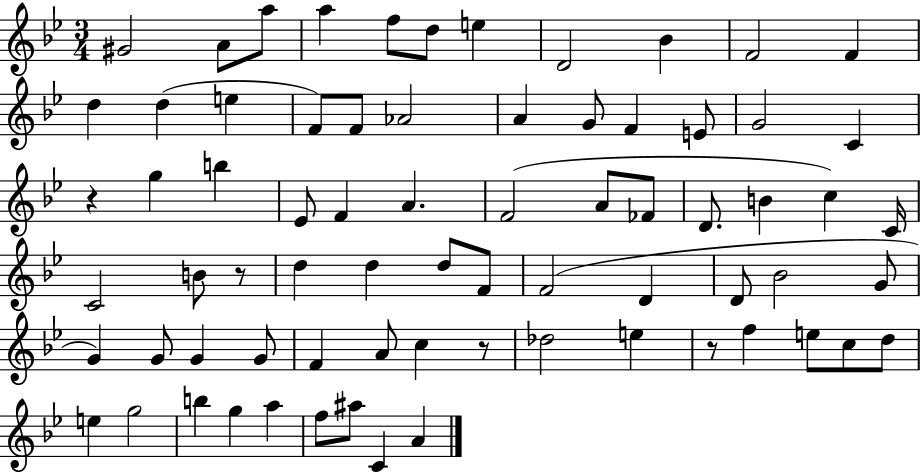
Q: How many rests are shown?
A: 4